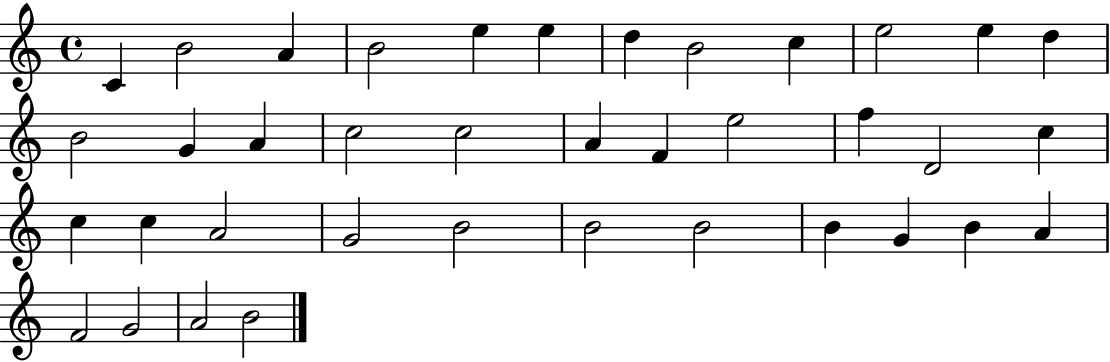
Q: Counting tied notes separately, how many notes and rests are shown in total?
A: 38